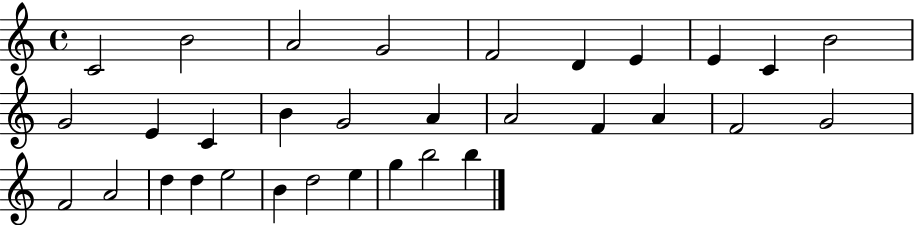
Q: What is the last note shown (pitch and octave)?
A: B5